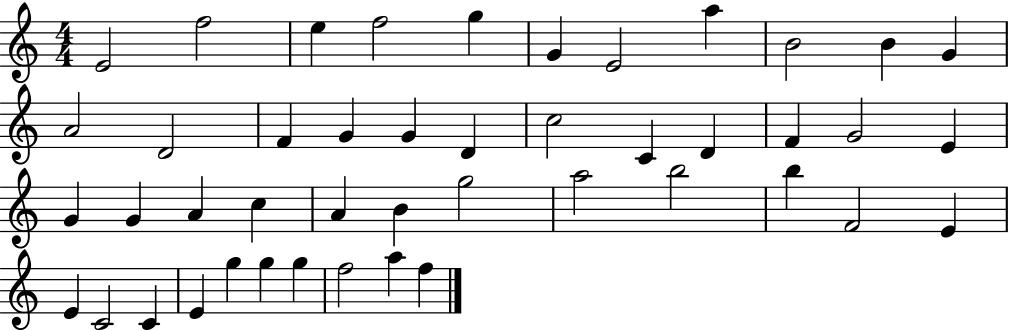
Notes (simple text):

E4/h F5/h E5/q F5/h G5/q G4/q E4/h A5/q B4/h B4/q G4/q A4/h D4/h F4/q G4/q G4/q D4/q C5/h C4/q D4/q F4/q G4/h E4/q G4/q G4/q A4/q C5/q A4/q B4/q G5/h A5/h B5/h B5/q F4/h E4/q E4/q C4/h C4/q E4/q G5/q G5/q G5/q F5/h A5/q F5/q